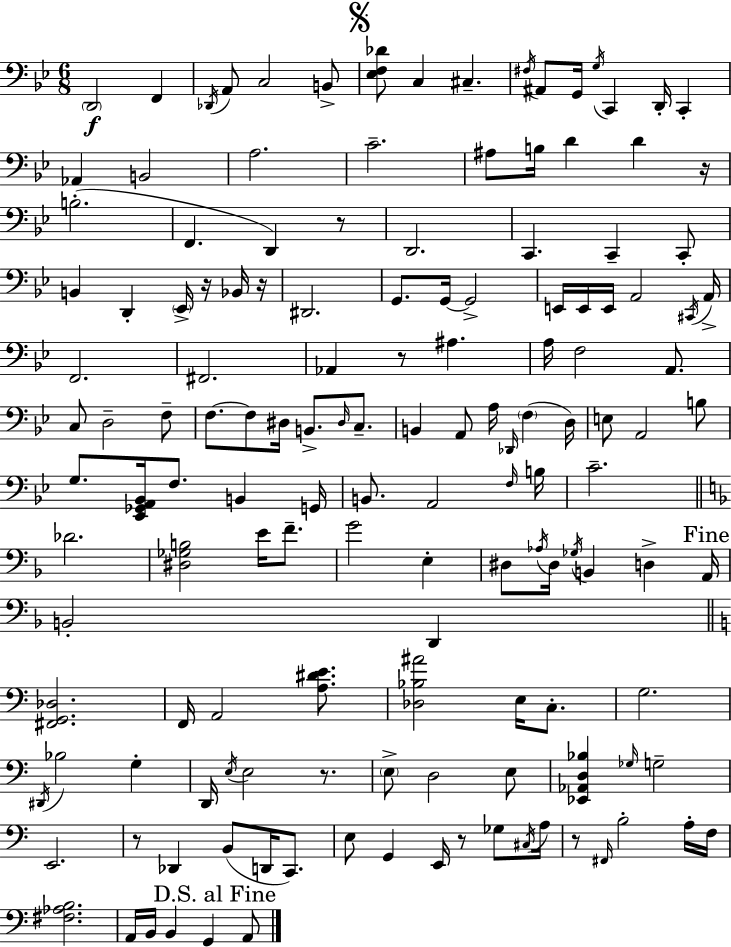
D2/h F2/q {Db2/s} A2/e C3/h B2/e [Eb3,F3,Db4]/e C3/q C#3/q. {F#3/s} A#2/e G2/s {G3/s} C2/q D2/s C2/q Ab2/q B2/h A3/h. C4/h. A#3/e B3/s D4/q D4/q R/s B3/h. F2/q. D2/q R/e D2/h. C2/q. C2/q C2/e B2/q D2/q Eb2/s R/s Bb2/s R/s D#2/h. G2/e. G2/s G2/h E2/s E2/s E2/s A2/h {C#2/s} A2/s F2/h. F#2/h. Ab2/q R/e A#3/q. A3/s F3/h A2/e. C3/e D3/h F3/e F3/e. F3/e D#3/s B2/e. {D#3/s} C3/e. B2/q A2/e A3/s {Db2/s} F3/q D3/s E3/e A2/h B3/e G3/e. [Eb2,Gb2,A2,Bb2]/s F3/e. B2/q G2/s B2/e. A2/h {F3/s} B3/s C4/h. Db4/h. [D#3,Gb3,B3]/h E4/s F4/e. G4/h E3/q D#3/e {Ab3/s} D#3/s {Gb3/s} B2/q D3/q A2/s B2/h D2/q [F#2,G2,Db3]/h. F2/s A2/h [A3,D#4,E4]/e. [Db3,Bb3,A#4]/h E3/s C3/e. G3/h. {D#2/s} Bb3/h G3/q D2/s {E3/s} E3/h R/e. E3/e D3/h E3/e [Eb2,Ab2,D3,Bb3]/q {Gb3/s} G3/h E2/h. R/e Db2/q B2/e D2/s C2/e. E3/e G2/q E2/s R/e Gb3/e {C#3/s} A3/s R/e {F#2/s} B3/h A3/s F3/s [F#3,Ab3,B3]/h. A2/s B2/s B2/q G2/q A2/e